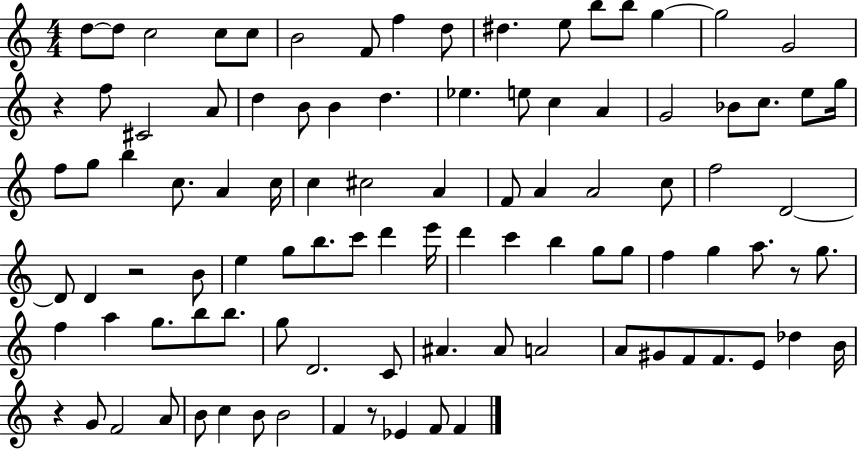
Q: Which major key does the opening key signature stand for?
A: C major